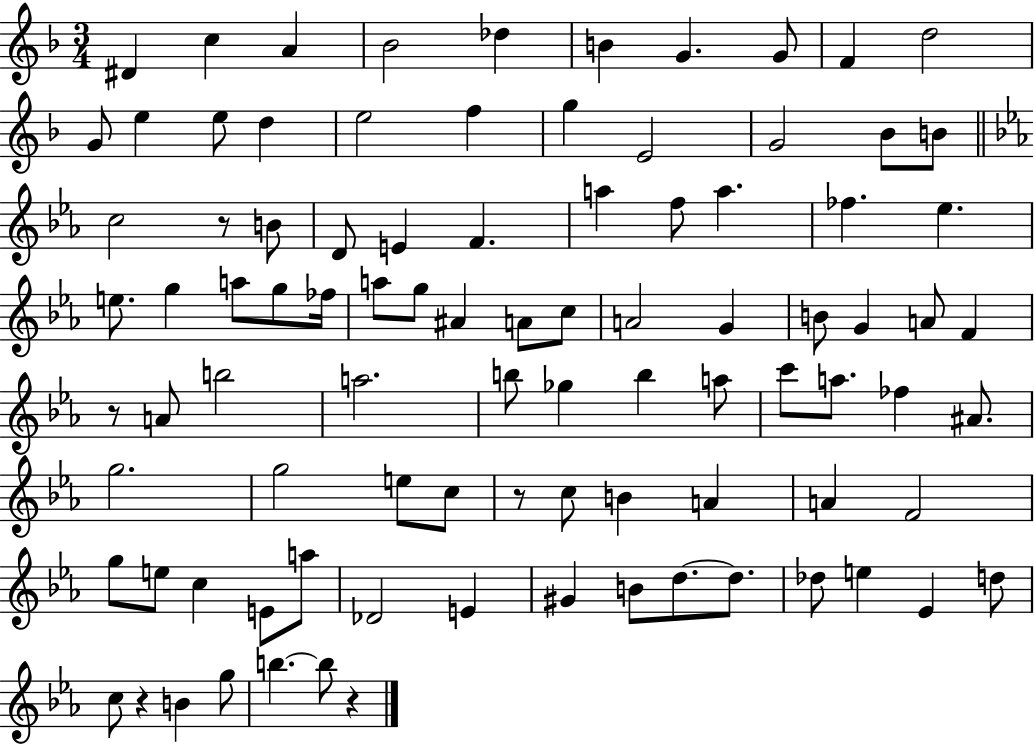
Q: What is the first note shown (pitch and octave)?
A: D#4